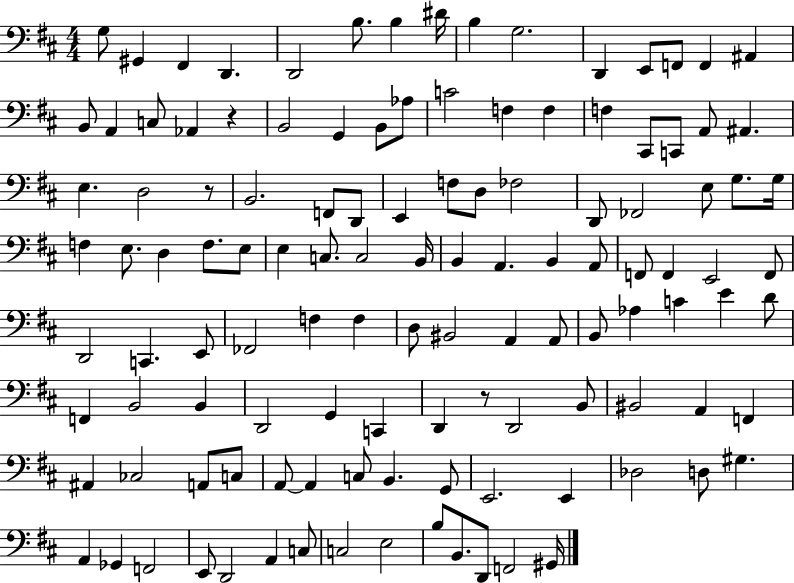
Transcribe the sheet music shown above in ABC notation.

X:1
T:
M:4/4
L:1/8
K:D clef=bass
G, ^G,,2 F,,2 D,,3 | D,,4 B,3/2 B,2 ^D/2 | B,2 G,6 | D,,2 E,, =F,, =F,,2 ^A,,2 |
B,, A,,2 =C, _A,,2 z2 | B,,4 G,,2 B,, _A, | =C4 =F,2 =F,2 | =F,2 C,, =C,, A,, ^A,,3 |
E,3 D,4 z | B,,6 =F,, D,, | E,,2 =F, D, _F,4 | D,, _F,,4 E, G,3/2 G,/2 |
=F,2 E,3/2 D,2 =F,3/2 E, | E,2 =C,3/2 =C,4 B,,/2 | B,,2 A,,3 B,,2 A,, | =F,, =F,,2 E,,4 =F,, |
D,,4 =C,,3 E,, | _F,,4 =F,2 =F,2 | D, ^B,,4 A,,2 A,, | B,, _A,2 =C2 E2 D |
=F,,2 B,,4 B,,2 | D,,4 G,,2 =C,,2 | D,,2 z D,,4 B,, | ^B,,4 A,,2 =F,,2 |
^A,,2 _C,4 =A,, =C, | A,,- A,,2 =C, B,,3 G,, | E,,6 E,,2 | _D,4 =D, ^G,3 |
A,,2 _G,,2 =F,,4 | E,, D,,4 A,,2 =C, | =C,4 E,4 | B, B,,3/2 D,, =F,,4 ^G,,/2 |]